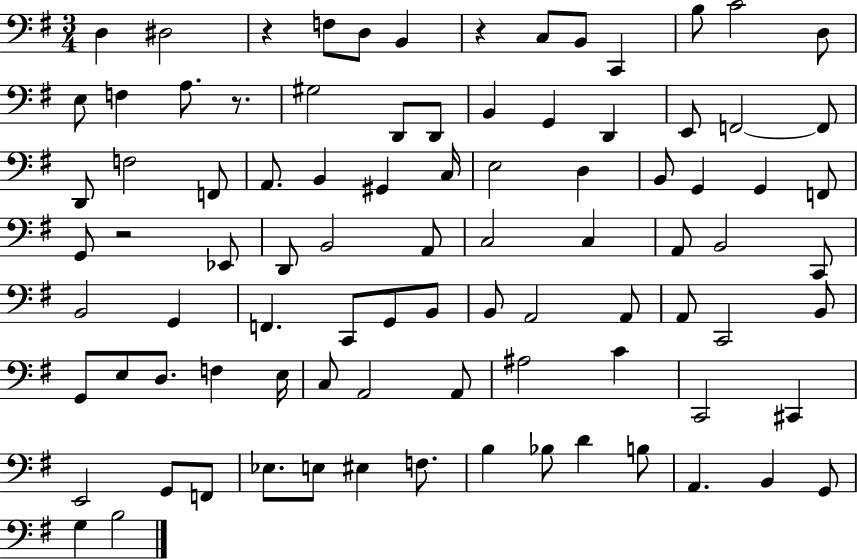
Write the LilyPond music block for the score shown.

{
  \clef bass
  \numericTimeSignature
  \time 3/4
  \key g \major
  d4 dis2 | r4 f8 d8 b,4 | r4 c8 b,8 c,4 | b8 c'2 d8 | \break e8 f4 a8. r8. | gis2 d,8 d,8 | b,4 g,4 d,4 | e,8 f,2~ f,8 | \break d,8 f2 f,8 | a,8. b,4 gis,4 c16 | e2 d4 | b,8 g,4 g,4 f,8 | \break g,8 r2 ees,8 | d,8 b,2 a,8 | c2 c4 | a,8 b,2 c,8 | \break b,2 g,4 | f,4. c,8 g,8 b,8 | b,8 a,2 a,8 | a,8 c,2 b,8 | \break g,8 e8 d8. f4 e16 | c8 a,2 a,8 | ais2 c'4 | c,2 cis,4 | \break e,2 g,8 f,8 | ees8. e8 eis4 f8. | b4 bes8 d'4 b8 | a,4. b,4 g,8 | \break g4 b2 | \bar "|."
}